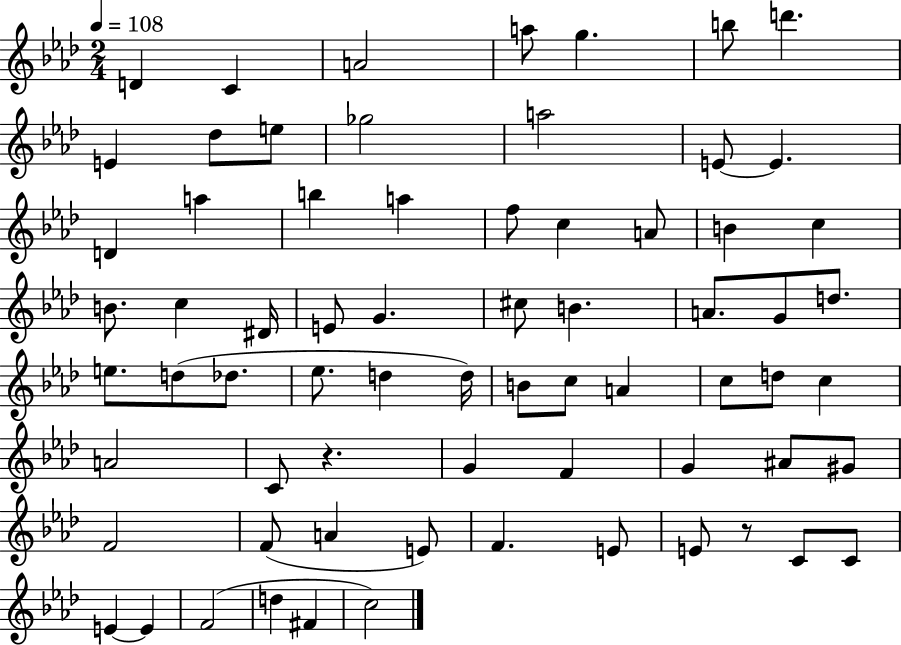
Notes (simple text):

D4/q C4/q A4/h A5/e G5/q. B5/e D6/q. E4/q Db5/e E5/e Gb5/h A5/h E4/e E4/q. D4/q A5/q B5/q A5/q F5/e C5/q A4/e B4/q C5/q B4/e. C5/q D#4/s E4/e G4/q. C#5/e B4/q. A4/e. G4/e D5/e. E5/e. D5/e Db5/e. Eb5/e. D5/q D5/s B4/e C5/e A4/q C5/e D5/e C5/q A4/h C4/e R/q. G4/q F4/q G4/q A#4/e G#4/e F4/h F4/e A4/q E4/e F4/q. E4/e E4/e R/e C4/e C4/e E4/q E4/q F4/h D5/q F#4/q C5/h